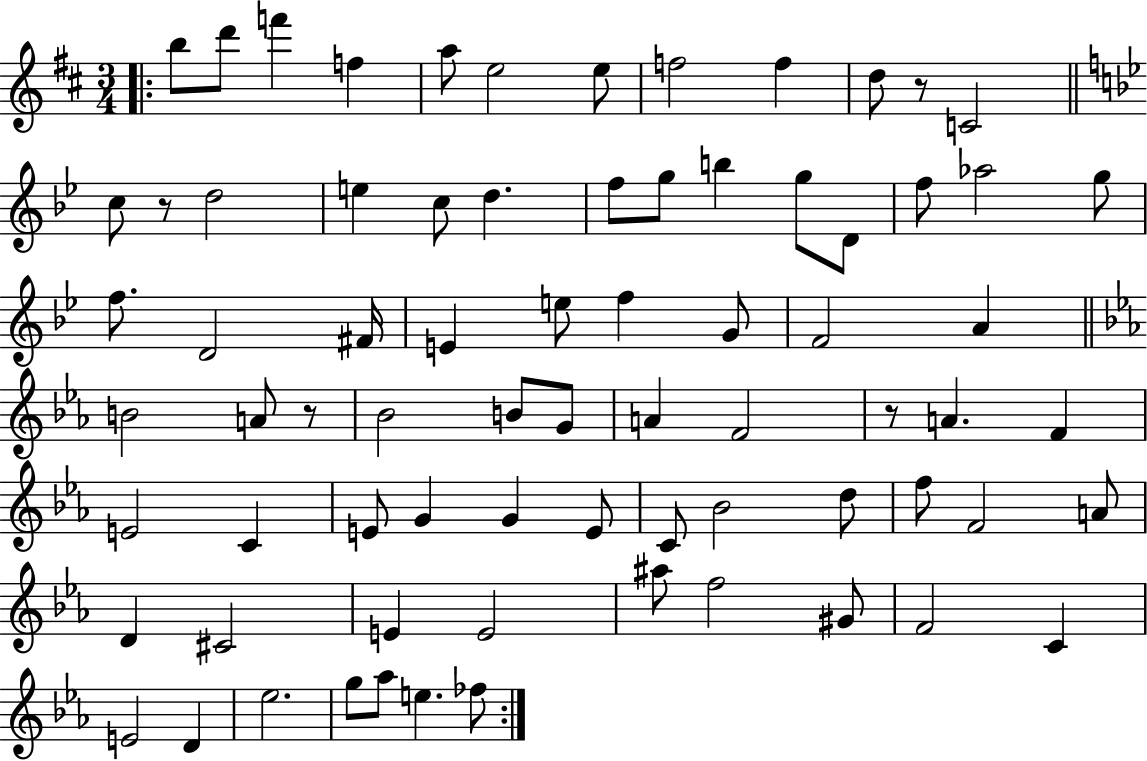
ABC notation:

X:1
T:
M:3/4
L:1/8
K:D
|: b d' =f'2 =f2 | a e4 e | =f4 =f2 | d z =C4 ||
K:Bb
c z d4 | =e2 c d3 | f g =b2 g D | f _a4 g |
f3/2 D4 ^F/2 | =E2 =e f2 G | F4 A2 ||
K:Eb
=B4 =A z | B4 =B G | =A2 F4 | z =A3 F2 |
=E4 C2 | =E G2 G2 =E | C B4 d | f F4 =A |
D2 ^C4 | =E2 =E4 | ^a f4 ^G | F4 C2 |
=E4 D2 | e6 | g a =e3 _f :|